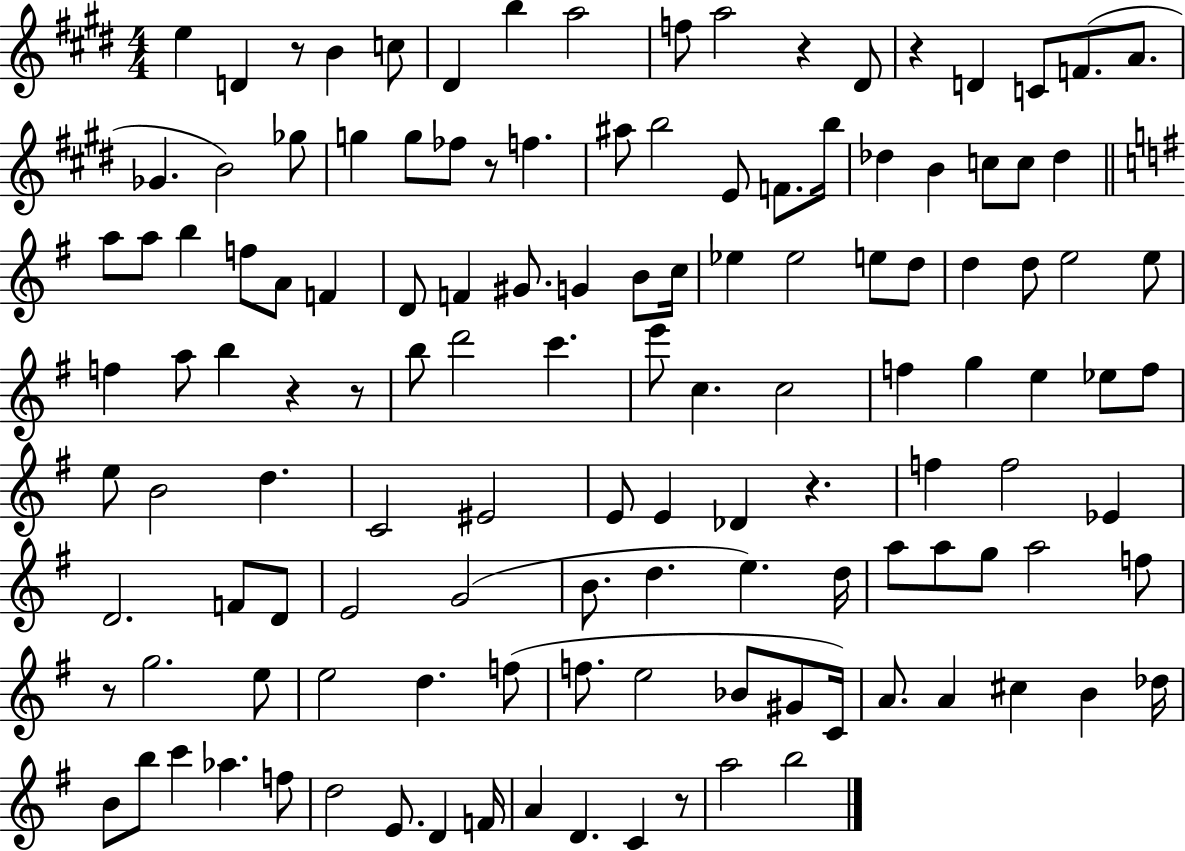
X:1
T:
M:4/4
L:1/8
K:E
e2 =D2 z B2 =c | D2 b2 a4 | =f a4 z2 D | z2 =D2 =C (=F3/2 A3/2 |
_G3 B4) _g | =g2 =g _f z =f3 | ^a b4 E =F3/2 b/2 | _d2 B2 =c =c _d2 ||
K:Em
a a b2 =f A =F2 | D =F2 ^G3/2 =G2 B c/2 | _e2 _e4 =e d | d2 d e4 e |
=f2 a b2 z2 z | b d'4 c'3 | e' c3 c4 | =f2 g2 e2 _e =f |
e B4 d3 | C4 ^E4 | E E2 _D2 z3 | =f2 =f4 _E2 |
D6 =F D | E4 (G4 | B3/2 d3 e3) d/2 | a a g a4 =f |
z g6 e | e4 d3 (=f | =f3/2 e4 _B ^G C/2) | A3/2 A2 ^c2 B2 _d/2 |
B b c'2 _a3 =f | d4 E3/2 D2 =F/2 | A2 D3 C2 z | a4 b4 |]